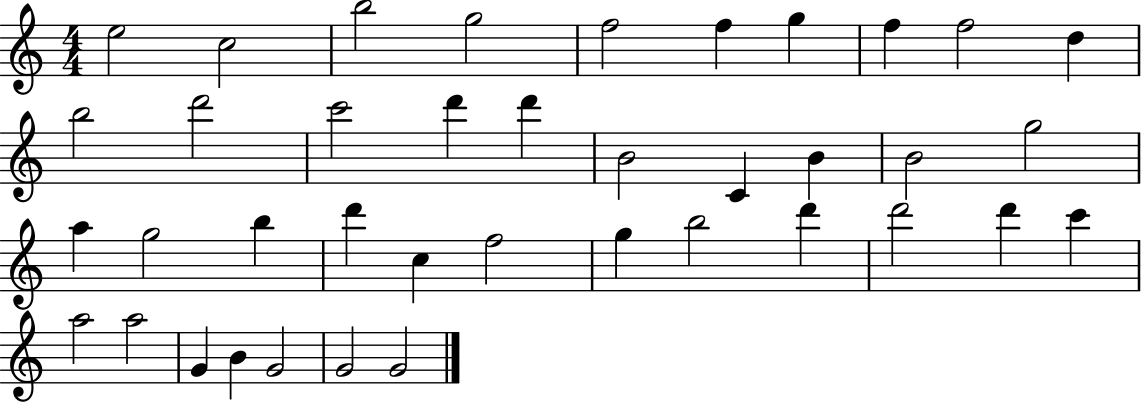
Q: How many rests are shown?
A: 0